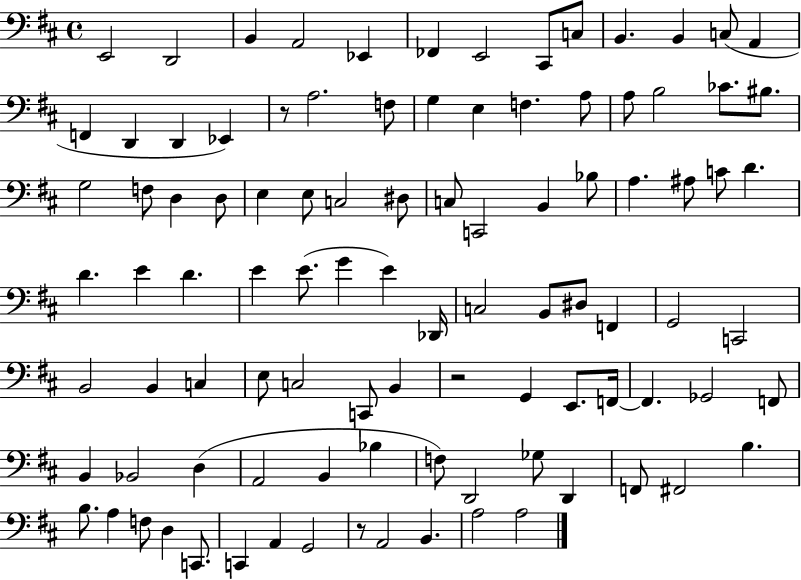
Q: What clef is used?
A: bass